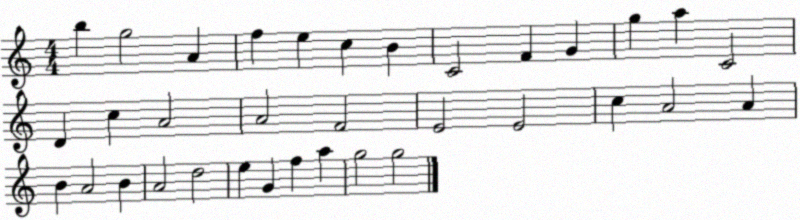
X:1
T:
M:4/4
L:1/8
K:C
b2 g4 A2 | f2 e2 c2 B2 | C4 F2 G2 | g2 a2 C4 |
D2 c2 A4 | A4 F4 | E4 E4 | c2 A4 A2 |
B2 A4 B2 | A4 d4 | e2 G2 f2 a2 | g4 g4 |]